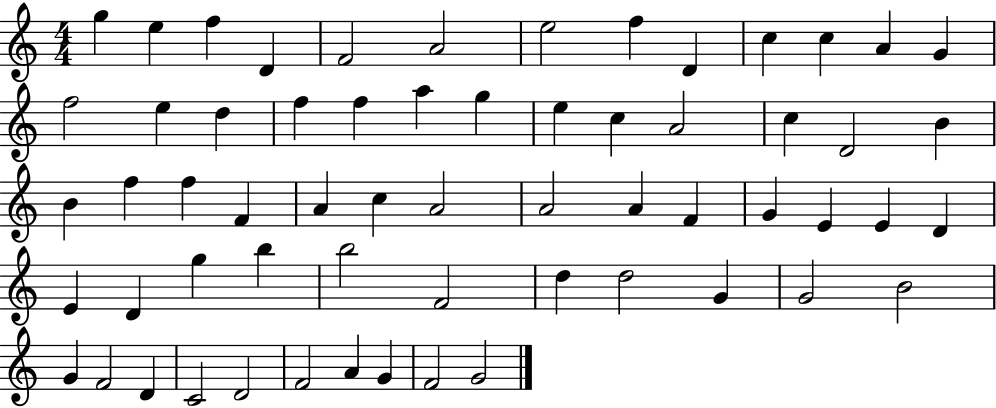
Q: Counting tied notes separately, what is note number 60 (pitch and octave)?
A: F4